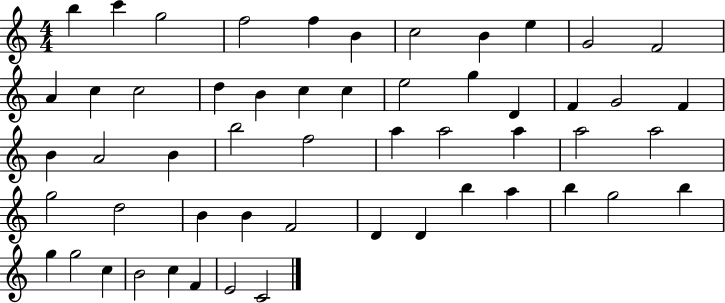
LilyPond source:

{
  \clef treble
  \numericTimeSignature
  \time 4/4
  \key c \major
  b''4 c'''4 g''2 | f''2 f''4 b'4 | c''2 b'4 e''4 | g'2 f'2 | \break a'4 c''4 c''2 | d''4 b'4 c''4 c''4 | e''2 g''4 d'4 | f'4 g'2 f'4 | \break b'4 a'2 b'4 | b''2 f''2 | a''4 a''2 a''4 | a''2 a''2 | \break g''2 d''2 | b'4 b'4 f'2 | d'4 d'4 b''4 a''4 | b''4 g''2 b''4 | \break g''4 g''2 c''4 | b'2 c''4 f'4 | e'2 c'2 | \bar "|."
}